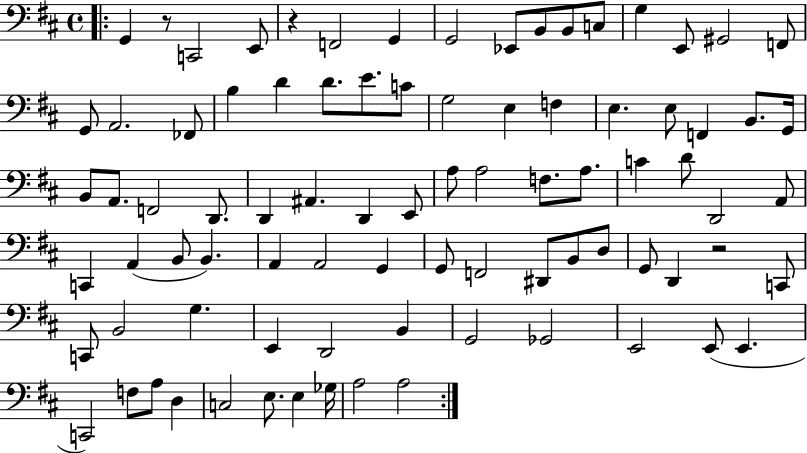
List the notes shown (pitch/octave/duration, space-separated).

G2/q R/e C2/h E2/e R/q F2/h G2/q G2/h Eb2/e B2/e B2/e C3/e G3/q E2/e G#2/h F2/e G2/e A2/h. Fb2/e B3/q D4/q D4/e. E4/e. C4/e G3/h E3/q F3/q E3/q. E3/e F2/q B2/e. G2/s B2/e A2/e. F2/h D2/e. D2/q A#2/q. D2/q E2/e A3/e A3/h F3/e. A3/e. C4/q D4/e D2/h A2/e C2/q A2/q B2/e B2/q. A2/q A2/h G2/q G2/e F2/h D#2/e B2/e D3/e G2/e D2/q R/h C2/e C2/e B2/h G3/q. E2/q D2/h B2/q G2/h Gb2/h E2/h E2/e E2/q. C2/h F3/e A3/e D3/q C3/h E3/e. E3/q Gb3/s A3/h A3/h